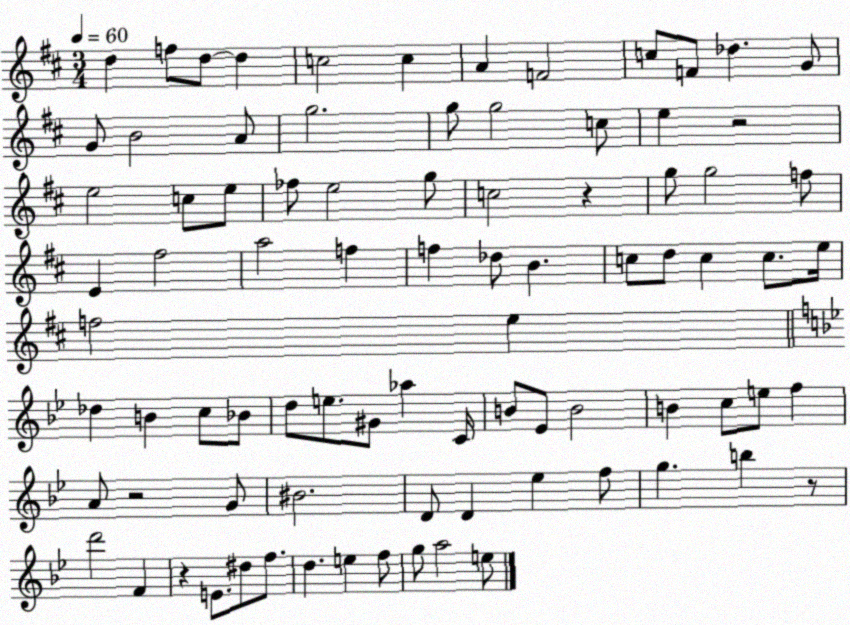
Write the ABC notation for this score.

X:1
T:
M:3/4
L:1/8
Q:1/4=60
K:D
d2 =f d- d2 | =c4 =c2 | A2 =F4 | =c =F _d3 G |
G B4 A | g6 | g g4 =c | e2 z4 |
e4 =c e | _f e4 g | =c4 z2 | g g4 =f |
E2 f4 | a4 =f2 | =f2 _d B3 | =c d =c2 =c3/2 e/2 |
=f4 e2 ||
K:Gm
_d2 =B2 c _B | d =e3/2 ^G _a2 C/2 | =B E =B4 | =B2 c =e f2 |
A z4 G | ^B6 | D D2 e2 f | g3 =b2 z |
d'4 F2 | z2 =E3/2 ^d f3/2 | d3 =e2 f | g a4 =e |]